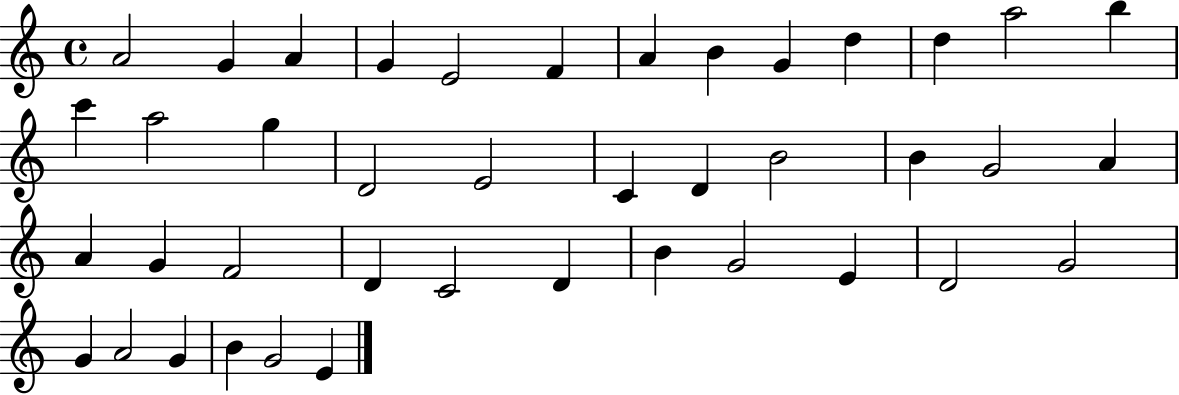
X:1
T:
M:C
L:1/8
K:C
A4 G2 A2 | G2 E4 F2 | A2 B2 G2 d2 | d2 a4 b2 |
c'2 a4 g2 | D4 E4 | C2 D2 B4 | B2 G4 A2 |
A2 G2 F4 | D2 C4 D2 | B2 G4 E2 | D4 G4 |
G2 A4 G2 | B2 G4 E2 |]